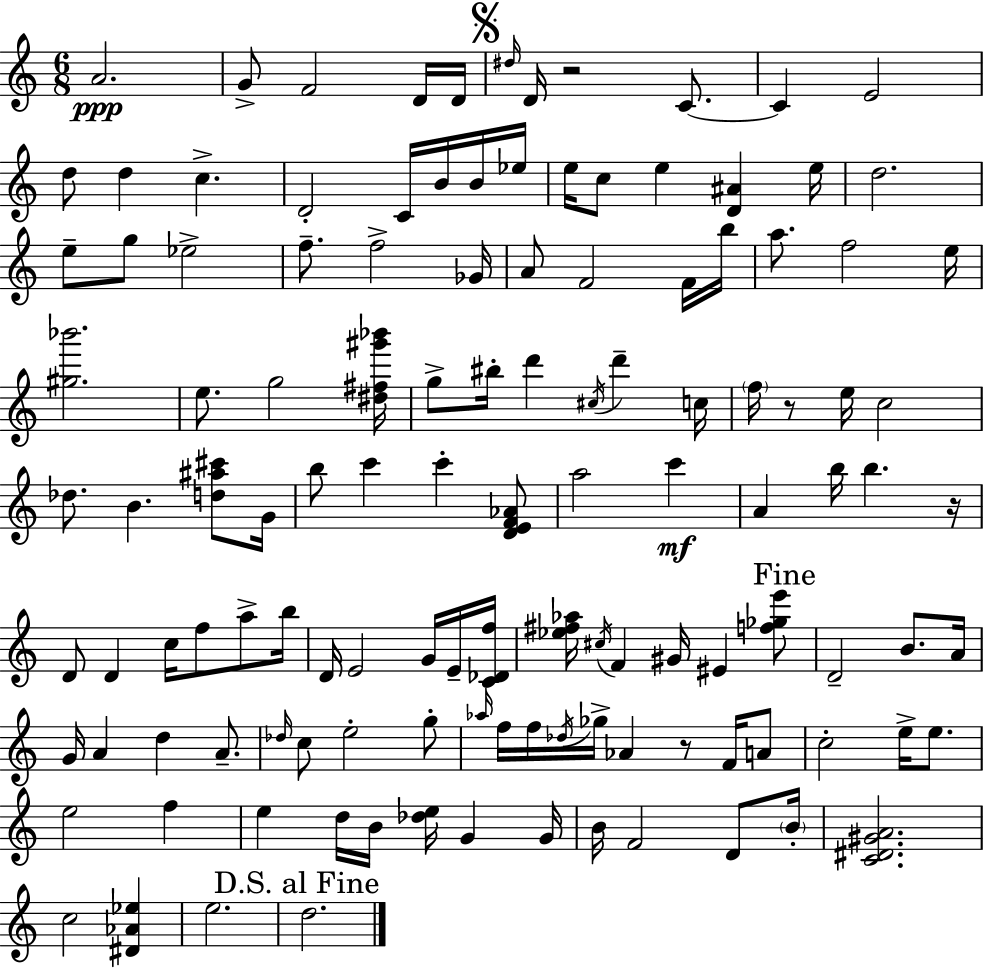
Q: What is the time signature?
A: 6/8